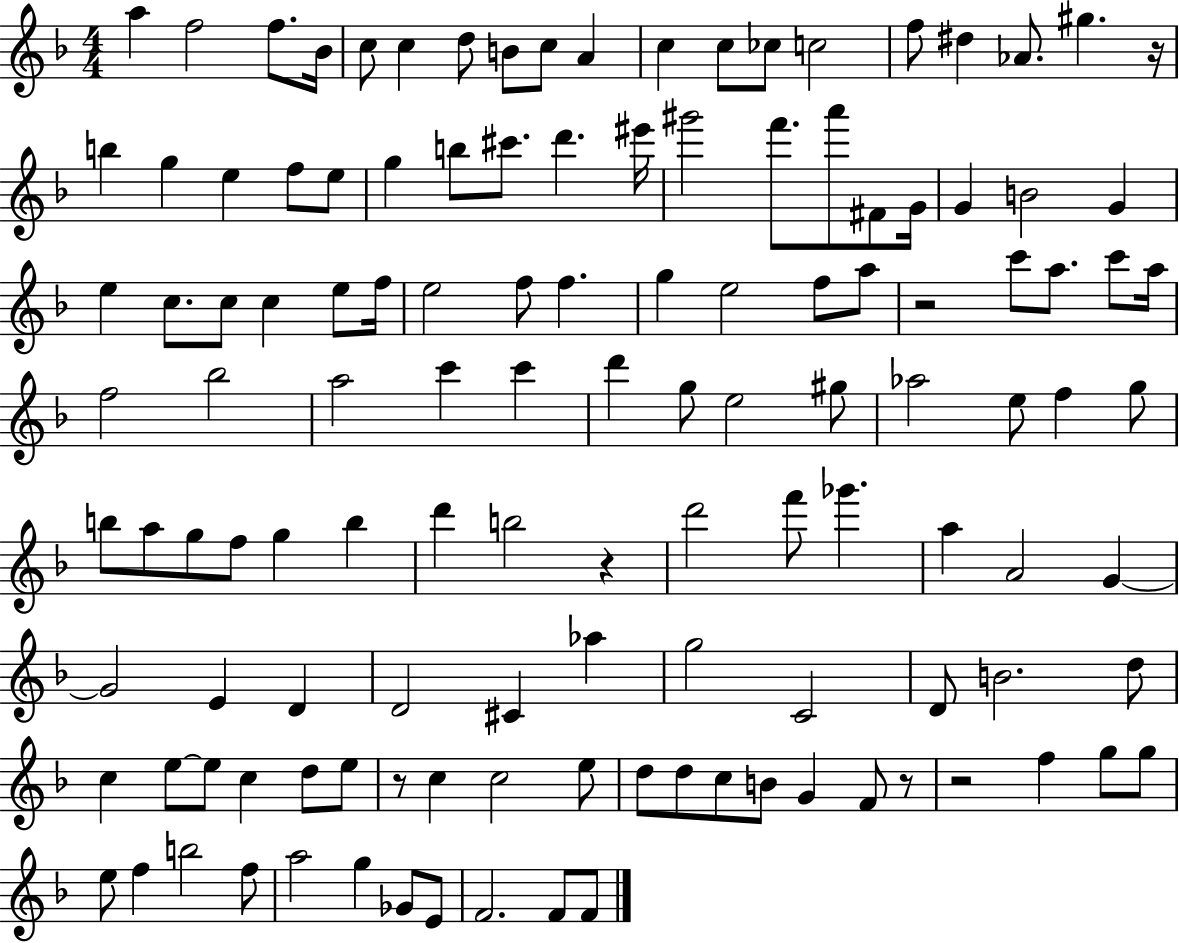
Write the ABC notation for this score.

X:1
T:
M:4/4
L:1/8
K:F
a2 f4 f3/2 B/2 | c c2 d =B c A2 | c2 c _c =c4 | f ^d2 _A3/2 ^g3 z/2 |
=b2 g2 e2 f e | g2 =b ^c'3/2 d'3 ^e'/2 | ^g'4 f'3/2 a' ^F =G/2 | G2 =B4 G2 |
e2 c3/2 c c2 e f/2 | e4 f f3 | g2 e4 f a | z4 c' a3/2 c' a/2 |
f4 b4 | a4 c'2 c'2 | d'2 g e4 ^g | _a4 e f2 g |
=b a g f g2 =b2 | d'2 =b4 z2 | d'4 f' _g'3 | a2 A4 G2- |
G4 E2 D2 | D4 ^C2 _a2 | g4 C4 | D =B6 d |
c2 e- e c2 d e | z c2 c4 e | d d c =B G2 F z | z4 f2 g g |
e f2 =b4 f | a4 g2 _G E | F6 F F |]